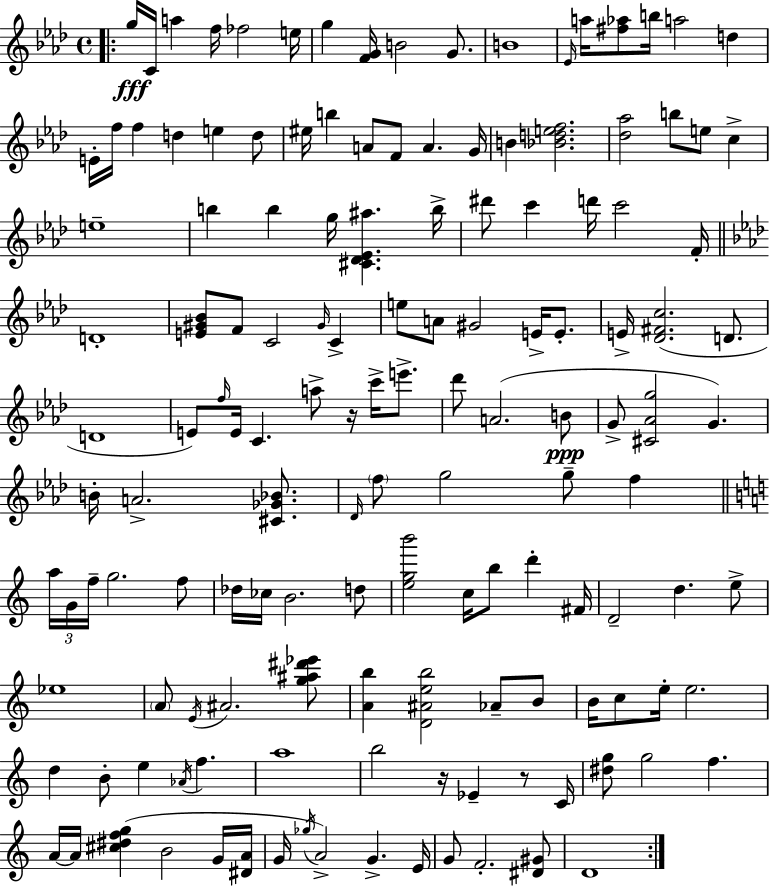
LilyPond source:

{
  \clef treble
  \time 4/4
  \defaultTimeSignature
  \key aes \major
  \repeat volta 2 { \bar ".|:" g''16\fff c'16 a''4 f''16 fes''2 e''16 | g''4 <f' g'>16 b'2 g'8. | b'1 | \grace { ees'16 } a''16 <fis'' aes''>8 b''16 a''2 d''4 | \break e'16-. f''16 f''4 d''4 e''4 d''8 | eis''16 b''4 a'8 f'8 a'4. g'16 | b'4 <bes' d'' e'' f''>2. | <des'' aes''>2 b''8 e''8 c''4-> | \break e''1-- | b''4 b''4 g''16 <cis' des' ees' ais''>4. b''16-> | dis'''8 c'''4 d'''16 c'''2 f'16-. | \bar "||" \break \key aes \major d'1-. | <e' gis' bes'>8 f'8 c'2 \grace { gis'16 } c'4-> | e''8 a'8 gis'2 e'16-> e'8.-. | e'16-> <des' fis' c''>2.( d'8. | \break d'1 | e'8) \grace { f''16 } e'16 c'4. a''8-> r16 c'''16-> e'''8.-> | des'''8 a'2.( b'8\ppp | g'8-> <cis' aes' g''>2 g'4.) | \break b'16-. a'2.-> <cis' ges' bes'>8. | \grace { des'16 } \parenthesize f''8 g''2 g''8-- f''4 | \bar "||" \break \key c \major \tuplet 3/2 { a''16 g'16 f''16-- } g''2. f''8 | des''16 ces''16 b'2. d''8 | <e'' g'' b'''>2 c''16 b''8 d'''4-. fis'16 | d'2-- d''4. e''8-> | \break ees''1 | \parenthesize a'8 \acciaccatura { e'16 } ais'2. <g'' ais'' dis''' ees'''>8 | <a' b''>4 <d' ais' e'' b''>2 aes'8-- b'8 | b'16 c''8 e''16-. e''2. | \break d''4 b'8-. e''4 \acciaccatura { aes'16 } f''4. | a''1 | b''2 r16 ees'4-- r8 c'16 | <dis'' g''>8 g''2 f''4. | \break a'16~ a'16 <cis'' dis'' f'' g''>4( b'2 g'16 <dis' a'>16 | g'16 \acciaccatura { ges''16 }) a'2-> g'4.-> e'16 | g'8 f'2.-. <dis' gis'>8 | d'1 | \break }
}